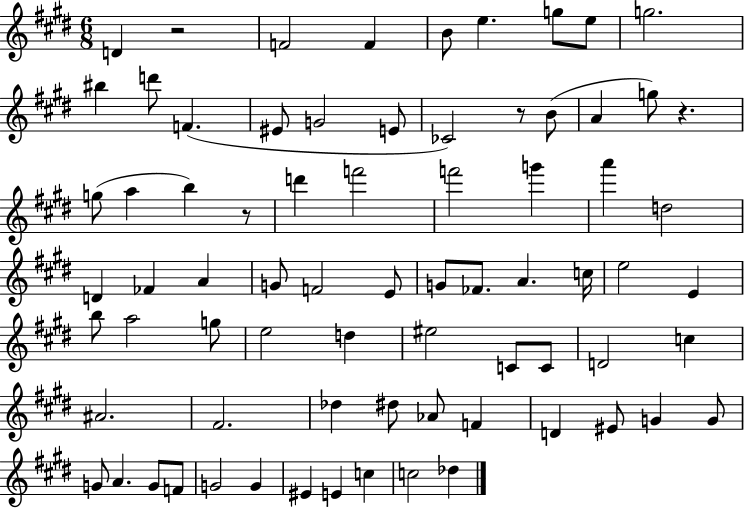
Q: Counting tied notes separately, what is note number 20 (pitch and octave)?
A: A5